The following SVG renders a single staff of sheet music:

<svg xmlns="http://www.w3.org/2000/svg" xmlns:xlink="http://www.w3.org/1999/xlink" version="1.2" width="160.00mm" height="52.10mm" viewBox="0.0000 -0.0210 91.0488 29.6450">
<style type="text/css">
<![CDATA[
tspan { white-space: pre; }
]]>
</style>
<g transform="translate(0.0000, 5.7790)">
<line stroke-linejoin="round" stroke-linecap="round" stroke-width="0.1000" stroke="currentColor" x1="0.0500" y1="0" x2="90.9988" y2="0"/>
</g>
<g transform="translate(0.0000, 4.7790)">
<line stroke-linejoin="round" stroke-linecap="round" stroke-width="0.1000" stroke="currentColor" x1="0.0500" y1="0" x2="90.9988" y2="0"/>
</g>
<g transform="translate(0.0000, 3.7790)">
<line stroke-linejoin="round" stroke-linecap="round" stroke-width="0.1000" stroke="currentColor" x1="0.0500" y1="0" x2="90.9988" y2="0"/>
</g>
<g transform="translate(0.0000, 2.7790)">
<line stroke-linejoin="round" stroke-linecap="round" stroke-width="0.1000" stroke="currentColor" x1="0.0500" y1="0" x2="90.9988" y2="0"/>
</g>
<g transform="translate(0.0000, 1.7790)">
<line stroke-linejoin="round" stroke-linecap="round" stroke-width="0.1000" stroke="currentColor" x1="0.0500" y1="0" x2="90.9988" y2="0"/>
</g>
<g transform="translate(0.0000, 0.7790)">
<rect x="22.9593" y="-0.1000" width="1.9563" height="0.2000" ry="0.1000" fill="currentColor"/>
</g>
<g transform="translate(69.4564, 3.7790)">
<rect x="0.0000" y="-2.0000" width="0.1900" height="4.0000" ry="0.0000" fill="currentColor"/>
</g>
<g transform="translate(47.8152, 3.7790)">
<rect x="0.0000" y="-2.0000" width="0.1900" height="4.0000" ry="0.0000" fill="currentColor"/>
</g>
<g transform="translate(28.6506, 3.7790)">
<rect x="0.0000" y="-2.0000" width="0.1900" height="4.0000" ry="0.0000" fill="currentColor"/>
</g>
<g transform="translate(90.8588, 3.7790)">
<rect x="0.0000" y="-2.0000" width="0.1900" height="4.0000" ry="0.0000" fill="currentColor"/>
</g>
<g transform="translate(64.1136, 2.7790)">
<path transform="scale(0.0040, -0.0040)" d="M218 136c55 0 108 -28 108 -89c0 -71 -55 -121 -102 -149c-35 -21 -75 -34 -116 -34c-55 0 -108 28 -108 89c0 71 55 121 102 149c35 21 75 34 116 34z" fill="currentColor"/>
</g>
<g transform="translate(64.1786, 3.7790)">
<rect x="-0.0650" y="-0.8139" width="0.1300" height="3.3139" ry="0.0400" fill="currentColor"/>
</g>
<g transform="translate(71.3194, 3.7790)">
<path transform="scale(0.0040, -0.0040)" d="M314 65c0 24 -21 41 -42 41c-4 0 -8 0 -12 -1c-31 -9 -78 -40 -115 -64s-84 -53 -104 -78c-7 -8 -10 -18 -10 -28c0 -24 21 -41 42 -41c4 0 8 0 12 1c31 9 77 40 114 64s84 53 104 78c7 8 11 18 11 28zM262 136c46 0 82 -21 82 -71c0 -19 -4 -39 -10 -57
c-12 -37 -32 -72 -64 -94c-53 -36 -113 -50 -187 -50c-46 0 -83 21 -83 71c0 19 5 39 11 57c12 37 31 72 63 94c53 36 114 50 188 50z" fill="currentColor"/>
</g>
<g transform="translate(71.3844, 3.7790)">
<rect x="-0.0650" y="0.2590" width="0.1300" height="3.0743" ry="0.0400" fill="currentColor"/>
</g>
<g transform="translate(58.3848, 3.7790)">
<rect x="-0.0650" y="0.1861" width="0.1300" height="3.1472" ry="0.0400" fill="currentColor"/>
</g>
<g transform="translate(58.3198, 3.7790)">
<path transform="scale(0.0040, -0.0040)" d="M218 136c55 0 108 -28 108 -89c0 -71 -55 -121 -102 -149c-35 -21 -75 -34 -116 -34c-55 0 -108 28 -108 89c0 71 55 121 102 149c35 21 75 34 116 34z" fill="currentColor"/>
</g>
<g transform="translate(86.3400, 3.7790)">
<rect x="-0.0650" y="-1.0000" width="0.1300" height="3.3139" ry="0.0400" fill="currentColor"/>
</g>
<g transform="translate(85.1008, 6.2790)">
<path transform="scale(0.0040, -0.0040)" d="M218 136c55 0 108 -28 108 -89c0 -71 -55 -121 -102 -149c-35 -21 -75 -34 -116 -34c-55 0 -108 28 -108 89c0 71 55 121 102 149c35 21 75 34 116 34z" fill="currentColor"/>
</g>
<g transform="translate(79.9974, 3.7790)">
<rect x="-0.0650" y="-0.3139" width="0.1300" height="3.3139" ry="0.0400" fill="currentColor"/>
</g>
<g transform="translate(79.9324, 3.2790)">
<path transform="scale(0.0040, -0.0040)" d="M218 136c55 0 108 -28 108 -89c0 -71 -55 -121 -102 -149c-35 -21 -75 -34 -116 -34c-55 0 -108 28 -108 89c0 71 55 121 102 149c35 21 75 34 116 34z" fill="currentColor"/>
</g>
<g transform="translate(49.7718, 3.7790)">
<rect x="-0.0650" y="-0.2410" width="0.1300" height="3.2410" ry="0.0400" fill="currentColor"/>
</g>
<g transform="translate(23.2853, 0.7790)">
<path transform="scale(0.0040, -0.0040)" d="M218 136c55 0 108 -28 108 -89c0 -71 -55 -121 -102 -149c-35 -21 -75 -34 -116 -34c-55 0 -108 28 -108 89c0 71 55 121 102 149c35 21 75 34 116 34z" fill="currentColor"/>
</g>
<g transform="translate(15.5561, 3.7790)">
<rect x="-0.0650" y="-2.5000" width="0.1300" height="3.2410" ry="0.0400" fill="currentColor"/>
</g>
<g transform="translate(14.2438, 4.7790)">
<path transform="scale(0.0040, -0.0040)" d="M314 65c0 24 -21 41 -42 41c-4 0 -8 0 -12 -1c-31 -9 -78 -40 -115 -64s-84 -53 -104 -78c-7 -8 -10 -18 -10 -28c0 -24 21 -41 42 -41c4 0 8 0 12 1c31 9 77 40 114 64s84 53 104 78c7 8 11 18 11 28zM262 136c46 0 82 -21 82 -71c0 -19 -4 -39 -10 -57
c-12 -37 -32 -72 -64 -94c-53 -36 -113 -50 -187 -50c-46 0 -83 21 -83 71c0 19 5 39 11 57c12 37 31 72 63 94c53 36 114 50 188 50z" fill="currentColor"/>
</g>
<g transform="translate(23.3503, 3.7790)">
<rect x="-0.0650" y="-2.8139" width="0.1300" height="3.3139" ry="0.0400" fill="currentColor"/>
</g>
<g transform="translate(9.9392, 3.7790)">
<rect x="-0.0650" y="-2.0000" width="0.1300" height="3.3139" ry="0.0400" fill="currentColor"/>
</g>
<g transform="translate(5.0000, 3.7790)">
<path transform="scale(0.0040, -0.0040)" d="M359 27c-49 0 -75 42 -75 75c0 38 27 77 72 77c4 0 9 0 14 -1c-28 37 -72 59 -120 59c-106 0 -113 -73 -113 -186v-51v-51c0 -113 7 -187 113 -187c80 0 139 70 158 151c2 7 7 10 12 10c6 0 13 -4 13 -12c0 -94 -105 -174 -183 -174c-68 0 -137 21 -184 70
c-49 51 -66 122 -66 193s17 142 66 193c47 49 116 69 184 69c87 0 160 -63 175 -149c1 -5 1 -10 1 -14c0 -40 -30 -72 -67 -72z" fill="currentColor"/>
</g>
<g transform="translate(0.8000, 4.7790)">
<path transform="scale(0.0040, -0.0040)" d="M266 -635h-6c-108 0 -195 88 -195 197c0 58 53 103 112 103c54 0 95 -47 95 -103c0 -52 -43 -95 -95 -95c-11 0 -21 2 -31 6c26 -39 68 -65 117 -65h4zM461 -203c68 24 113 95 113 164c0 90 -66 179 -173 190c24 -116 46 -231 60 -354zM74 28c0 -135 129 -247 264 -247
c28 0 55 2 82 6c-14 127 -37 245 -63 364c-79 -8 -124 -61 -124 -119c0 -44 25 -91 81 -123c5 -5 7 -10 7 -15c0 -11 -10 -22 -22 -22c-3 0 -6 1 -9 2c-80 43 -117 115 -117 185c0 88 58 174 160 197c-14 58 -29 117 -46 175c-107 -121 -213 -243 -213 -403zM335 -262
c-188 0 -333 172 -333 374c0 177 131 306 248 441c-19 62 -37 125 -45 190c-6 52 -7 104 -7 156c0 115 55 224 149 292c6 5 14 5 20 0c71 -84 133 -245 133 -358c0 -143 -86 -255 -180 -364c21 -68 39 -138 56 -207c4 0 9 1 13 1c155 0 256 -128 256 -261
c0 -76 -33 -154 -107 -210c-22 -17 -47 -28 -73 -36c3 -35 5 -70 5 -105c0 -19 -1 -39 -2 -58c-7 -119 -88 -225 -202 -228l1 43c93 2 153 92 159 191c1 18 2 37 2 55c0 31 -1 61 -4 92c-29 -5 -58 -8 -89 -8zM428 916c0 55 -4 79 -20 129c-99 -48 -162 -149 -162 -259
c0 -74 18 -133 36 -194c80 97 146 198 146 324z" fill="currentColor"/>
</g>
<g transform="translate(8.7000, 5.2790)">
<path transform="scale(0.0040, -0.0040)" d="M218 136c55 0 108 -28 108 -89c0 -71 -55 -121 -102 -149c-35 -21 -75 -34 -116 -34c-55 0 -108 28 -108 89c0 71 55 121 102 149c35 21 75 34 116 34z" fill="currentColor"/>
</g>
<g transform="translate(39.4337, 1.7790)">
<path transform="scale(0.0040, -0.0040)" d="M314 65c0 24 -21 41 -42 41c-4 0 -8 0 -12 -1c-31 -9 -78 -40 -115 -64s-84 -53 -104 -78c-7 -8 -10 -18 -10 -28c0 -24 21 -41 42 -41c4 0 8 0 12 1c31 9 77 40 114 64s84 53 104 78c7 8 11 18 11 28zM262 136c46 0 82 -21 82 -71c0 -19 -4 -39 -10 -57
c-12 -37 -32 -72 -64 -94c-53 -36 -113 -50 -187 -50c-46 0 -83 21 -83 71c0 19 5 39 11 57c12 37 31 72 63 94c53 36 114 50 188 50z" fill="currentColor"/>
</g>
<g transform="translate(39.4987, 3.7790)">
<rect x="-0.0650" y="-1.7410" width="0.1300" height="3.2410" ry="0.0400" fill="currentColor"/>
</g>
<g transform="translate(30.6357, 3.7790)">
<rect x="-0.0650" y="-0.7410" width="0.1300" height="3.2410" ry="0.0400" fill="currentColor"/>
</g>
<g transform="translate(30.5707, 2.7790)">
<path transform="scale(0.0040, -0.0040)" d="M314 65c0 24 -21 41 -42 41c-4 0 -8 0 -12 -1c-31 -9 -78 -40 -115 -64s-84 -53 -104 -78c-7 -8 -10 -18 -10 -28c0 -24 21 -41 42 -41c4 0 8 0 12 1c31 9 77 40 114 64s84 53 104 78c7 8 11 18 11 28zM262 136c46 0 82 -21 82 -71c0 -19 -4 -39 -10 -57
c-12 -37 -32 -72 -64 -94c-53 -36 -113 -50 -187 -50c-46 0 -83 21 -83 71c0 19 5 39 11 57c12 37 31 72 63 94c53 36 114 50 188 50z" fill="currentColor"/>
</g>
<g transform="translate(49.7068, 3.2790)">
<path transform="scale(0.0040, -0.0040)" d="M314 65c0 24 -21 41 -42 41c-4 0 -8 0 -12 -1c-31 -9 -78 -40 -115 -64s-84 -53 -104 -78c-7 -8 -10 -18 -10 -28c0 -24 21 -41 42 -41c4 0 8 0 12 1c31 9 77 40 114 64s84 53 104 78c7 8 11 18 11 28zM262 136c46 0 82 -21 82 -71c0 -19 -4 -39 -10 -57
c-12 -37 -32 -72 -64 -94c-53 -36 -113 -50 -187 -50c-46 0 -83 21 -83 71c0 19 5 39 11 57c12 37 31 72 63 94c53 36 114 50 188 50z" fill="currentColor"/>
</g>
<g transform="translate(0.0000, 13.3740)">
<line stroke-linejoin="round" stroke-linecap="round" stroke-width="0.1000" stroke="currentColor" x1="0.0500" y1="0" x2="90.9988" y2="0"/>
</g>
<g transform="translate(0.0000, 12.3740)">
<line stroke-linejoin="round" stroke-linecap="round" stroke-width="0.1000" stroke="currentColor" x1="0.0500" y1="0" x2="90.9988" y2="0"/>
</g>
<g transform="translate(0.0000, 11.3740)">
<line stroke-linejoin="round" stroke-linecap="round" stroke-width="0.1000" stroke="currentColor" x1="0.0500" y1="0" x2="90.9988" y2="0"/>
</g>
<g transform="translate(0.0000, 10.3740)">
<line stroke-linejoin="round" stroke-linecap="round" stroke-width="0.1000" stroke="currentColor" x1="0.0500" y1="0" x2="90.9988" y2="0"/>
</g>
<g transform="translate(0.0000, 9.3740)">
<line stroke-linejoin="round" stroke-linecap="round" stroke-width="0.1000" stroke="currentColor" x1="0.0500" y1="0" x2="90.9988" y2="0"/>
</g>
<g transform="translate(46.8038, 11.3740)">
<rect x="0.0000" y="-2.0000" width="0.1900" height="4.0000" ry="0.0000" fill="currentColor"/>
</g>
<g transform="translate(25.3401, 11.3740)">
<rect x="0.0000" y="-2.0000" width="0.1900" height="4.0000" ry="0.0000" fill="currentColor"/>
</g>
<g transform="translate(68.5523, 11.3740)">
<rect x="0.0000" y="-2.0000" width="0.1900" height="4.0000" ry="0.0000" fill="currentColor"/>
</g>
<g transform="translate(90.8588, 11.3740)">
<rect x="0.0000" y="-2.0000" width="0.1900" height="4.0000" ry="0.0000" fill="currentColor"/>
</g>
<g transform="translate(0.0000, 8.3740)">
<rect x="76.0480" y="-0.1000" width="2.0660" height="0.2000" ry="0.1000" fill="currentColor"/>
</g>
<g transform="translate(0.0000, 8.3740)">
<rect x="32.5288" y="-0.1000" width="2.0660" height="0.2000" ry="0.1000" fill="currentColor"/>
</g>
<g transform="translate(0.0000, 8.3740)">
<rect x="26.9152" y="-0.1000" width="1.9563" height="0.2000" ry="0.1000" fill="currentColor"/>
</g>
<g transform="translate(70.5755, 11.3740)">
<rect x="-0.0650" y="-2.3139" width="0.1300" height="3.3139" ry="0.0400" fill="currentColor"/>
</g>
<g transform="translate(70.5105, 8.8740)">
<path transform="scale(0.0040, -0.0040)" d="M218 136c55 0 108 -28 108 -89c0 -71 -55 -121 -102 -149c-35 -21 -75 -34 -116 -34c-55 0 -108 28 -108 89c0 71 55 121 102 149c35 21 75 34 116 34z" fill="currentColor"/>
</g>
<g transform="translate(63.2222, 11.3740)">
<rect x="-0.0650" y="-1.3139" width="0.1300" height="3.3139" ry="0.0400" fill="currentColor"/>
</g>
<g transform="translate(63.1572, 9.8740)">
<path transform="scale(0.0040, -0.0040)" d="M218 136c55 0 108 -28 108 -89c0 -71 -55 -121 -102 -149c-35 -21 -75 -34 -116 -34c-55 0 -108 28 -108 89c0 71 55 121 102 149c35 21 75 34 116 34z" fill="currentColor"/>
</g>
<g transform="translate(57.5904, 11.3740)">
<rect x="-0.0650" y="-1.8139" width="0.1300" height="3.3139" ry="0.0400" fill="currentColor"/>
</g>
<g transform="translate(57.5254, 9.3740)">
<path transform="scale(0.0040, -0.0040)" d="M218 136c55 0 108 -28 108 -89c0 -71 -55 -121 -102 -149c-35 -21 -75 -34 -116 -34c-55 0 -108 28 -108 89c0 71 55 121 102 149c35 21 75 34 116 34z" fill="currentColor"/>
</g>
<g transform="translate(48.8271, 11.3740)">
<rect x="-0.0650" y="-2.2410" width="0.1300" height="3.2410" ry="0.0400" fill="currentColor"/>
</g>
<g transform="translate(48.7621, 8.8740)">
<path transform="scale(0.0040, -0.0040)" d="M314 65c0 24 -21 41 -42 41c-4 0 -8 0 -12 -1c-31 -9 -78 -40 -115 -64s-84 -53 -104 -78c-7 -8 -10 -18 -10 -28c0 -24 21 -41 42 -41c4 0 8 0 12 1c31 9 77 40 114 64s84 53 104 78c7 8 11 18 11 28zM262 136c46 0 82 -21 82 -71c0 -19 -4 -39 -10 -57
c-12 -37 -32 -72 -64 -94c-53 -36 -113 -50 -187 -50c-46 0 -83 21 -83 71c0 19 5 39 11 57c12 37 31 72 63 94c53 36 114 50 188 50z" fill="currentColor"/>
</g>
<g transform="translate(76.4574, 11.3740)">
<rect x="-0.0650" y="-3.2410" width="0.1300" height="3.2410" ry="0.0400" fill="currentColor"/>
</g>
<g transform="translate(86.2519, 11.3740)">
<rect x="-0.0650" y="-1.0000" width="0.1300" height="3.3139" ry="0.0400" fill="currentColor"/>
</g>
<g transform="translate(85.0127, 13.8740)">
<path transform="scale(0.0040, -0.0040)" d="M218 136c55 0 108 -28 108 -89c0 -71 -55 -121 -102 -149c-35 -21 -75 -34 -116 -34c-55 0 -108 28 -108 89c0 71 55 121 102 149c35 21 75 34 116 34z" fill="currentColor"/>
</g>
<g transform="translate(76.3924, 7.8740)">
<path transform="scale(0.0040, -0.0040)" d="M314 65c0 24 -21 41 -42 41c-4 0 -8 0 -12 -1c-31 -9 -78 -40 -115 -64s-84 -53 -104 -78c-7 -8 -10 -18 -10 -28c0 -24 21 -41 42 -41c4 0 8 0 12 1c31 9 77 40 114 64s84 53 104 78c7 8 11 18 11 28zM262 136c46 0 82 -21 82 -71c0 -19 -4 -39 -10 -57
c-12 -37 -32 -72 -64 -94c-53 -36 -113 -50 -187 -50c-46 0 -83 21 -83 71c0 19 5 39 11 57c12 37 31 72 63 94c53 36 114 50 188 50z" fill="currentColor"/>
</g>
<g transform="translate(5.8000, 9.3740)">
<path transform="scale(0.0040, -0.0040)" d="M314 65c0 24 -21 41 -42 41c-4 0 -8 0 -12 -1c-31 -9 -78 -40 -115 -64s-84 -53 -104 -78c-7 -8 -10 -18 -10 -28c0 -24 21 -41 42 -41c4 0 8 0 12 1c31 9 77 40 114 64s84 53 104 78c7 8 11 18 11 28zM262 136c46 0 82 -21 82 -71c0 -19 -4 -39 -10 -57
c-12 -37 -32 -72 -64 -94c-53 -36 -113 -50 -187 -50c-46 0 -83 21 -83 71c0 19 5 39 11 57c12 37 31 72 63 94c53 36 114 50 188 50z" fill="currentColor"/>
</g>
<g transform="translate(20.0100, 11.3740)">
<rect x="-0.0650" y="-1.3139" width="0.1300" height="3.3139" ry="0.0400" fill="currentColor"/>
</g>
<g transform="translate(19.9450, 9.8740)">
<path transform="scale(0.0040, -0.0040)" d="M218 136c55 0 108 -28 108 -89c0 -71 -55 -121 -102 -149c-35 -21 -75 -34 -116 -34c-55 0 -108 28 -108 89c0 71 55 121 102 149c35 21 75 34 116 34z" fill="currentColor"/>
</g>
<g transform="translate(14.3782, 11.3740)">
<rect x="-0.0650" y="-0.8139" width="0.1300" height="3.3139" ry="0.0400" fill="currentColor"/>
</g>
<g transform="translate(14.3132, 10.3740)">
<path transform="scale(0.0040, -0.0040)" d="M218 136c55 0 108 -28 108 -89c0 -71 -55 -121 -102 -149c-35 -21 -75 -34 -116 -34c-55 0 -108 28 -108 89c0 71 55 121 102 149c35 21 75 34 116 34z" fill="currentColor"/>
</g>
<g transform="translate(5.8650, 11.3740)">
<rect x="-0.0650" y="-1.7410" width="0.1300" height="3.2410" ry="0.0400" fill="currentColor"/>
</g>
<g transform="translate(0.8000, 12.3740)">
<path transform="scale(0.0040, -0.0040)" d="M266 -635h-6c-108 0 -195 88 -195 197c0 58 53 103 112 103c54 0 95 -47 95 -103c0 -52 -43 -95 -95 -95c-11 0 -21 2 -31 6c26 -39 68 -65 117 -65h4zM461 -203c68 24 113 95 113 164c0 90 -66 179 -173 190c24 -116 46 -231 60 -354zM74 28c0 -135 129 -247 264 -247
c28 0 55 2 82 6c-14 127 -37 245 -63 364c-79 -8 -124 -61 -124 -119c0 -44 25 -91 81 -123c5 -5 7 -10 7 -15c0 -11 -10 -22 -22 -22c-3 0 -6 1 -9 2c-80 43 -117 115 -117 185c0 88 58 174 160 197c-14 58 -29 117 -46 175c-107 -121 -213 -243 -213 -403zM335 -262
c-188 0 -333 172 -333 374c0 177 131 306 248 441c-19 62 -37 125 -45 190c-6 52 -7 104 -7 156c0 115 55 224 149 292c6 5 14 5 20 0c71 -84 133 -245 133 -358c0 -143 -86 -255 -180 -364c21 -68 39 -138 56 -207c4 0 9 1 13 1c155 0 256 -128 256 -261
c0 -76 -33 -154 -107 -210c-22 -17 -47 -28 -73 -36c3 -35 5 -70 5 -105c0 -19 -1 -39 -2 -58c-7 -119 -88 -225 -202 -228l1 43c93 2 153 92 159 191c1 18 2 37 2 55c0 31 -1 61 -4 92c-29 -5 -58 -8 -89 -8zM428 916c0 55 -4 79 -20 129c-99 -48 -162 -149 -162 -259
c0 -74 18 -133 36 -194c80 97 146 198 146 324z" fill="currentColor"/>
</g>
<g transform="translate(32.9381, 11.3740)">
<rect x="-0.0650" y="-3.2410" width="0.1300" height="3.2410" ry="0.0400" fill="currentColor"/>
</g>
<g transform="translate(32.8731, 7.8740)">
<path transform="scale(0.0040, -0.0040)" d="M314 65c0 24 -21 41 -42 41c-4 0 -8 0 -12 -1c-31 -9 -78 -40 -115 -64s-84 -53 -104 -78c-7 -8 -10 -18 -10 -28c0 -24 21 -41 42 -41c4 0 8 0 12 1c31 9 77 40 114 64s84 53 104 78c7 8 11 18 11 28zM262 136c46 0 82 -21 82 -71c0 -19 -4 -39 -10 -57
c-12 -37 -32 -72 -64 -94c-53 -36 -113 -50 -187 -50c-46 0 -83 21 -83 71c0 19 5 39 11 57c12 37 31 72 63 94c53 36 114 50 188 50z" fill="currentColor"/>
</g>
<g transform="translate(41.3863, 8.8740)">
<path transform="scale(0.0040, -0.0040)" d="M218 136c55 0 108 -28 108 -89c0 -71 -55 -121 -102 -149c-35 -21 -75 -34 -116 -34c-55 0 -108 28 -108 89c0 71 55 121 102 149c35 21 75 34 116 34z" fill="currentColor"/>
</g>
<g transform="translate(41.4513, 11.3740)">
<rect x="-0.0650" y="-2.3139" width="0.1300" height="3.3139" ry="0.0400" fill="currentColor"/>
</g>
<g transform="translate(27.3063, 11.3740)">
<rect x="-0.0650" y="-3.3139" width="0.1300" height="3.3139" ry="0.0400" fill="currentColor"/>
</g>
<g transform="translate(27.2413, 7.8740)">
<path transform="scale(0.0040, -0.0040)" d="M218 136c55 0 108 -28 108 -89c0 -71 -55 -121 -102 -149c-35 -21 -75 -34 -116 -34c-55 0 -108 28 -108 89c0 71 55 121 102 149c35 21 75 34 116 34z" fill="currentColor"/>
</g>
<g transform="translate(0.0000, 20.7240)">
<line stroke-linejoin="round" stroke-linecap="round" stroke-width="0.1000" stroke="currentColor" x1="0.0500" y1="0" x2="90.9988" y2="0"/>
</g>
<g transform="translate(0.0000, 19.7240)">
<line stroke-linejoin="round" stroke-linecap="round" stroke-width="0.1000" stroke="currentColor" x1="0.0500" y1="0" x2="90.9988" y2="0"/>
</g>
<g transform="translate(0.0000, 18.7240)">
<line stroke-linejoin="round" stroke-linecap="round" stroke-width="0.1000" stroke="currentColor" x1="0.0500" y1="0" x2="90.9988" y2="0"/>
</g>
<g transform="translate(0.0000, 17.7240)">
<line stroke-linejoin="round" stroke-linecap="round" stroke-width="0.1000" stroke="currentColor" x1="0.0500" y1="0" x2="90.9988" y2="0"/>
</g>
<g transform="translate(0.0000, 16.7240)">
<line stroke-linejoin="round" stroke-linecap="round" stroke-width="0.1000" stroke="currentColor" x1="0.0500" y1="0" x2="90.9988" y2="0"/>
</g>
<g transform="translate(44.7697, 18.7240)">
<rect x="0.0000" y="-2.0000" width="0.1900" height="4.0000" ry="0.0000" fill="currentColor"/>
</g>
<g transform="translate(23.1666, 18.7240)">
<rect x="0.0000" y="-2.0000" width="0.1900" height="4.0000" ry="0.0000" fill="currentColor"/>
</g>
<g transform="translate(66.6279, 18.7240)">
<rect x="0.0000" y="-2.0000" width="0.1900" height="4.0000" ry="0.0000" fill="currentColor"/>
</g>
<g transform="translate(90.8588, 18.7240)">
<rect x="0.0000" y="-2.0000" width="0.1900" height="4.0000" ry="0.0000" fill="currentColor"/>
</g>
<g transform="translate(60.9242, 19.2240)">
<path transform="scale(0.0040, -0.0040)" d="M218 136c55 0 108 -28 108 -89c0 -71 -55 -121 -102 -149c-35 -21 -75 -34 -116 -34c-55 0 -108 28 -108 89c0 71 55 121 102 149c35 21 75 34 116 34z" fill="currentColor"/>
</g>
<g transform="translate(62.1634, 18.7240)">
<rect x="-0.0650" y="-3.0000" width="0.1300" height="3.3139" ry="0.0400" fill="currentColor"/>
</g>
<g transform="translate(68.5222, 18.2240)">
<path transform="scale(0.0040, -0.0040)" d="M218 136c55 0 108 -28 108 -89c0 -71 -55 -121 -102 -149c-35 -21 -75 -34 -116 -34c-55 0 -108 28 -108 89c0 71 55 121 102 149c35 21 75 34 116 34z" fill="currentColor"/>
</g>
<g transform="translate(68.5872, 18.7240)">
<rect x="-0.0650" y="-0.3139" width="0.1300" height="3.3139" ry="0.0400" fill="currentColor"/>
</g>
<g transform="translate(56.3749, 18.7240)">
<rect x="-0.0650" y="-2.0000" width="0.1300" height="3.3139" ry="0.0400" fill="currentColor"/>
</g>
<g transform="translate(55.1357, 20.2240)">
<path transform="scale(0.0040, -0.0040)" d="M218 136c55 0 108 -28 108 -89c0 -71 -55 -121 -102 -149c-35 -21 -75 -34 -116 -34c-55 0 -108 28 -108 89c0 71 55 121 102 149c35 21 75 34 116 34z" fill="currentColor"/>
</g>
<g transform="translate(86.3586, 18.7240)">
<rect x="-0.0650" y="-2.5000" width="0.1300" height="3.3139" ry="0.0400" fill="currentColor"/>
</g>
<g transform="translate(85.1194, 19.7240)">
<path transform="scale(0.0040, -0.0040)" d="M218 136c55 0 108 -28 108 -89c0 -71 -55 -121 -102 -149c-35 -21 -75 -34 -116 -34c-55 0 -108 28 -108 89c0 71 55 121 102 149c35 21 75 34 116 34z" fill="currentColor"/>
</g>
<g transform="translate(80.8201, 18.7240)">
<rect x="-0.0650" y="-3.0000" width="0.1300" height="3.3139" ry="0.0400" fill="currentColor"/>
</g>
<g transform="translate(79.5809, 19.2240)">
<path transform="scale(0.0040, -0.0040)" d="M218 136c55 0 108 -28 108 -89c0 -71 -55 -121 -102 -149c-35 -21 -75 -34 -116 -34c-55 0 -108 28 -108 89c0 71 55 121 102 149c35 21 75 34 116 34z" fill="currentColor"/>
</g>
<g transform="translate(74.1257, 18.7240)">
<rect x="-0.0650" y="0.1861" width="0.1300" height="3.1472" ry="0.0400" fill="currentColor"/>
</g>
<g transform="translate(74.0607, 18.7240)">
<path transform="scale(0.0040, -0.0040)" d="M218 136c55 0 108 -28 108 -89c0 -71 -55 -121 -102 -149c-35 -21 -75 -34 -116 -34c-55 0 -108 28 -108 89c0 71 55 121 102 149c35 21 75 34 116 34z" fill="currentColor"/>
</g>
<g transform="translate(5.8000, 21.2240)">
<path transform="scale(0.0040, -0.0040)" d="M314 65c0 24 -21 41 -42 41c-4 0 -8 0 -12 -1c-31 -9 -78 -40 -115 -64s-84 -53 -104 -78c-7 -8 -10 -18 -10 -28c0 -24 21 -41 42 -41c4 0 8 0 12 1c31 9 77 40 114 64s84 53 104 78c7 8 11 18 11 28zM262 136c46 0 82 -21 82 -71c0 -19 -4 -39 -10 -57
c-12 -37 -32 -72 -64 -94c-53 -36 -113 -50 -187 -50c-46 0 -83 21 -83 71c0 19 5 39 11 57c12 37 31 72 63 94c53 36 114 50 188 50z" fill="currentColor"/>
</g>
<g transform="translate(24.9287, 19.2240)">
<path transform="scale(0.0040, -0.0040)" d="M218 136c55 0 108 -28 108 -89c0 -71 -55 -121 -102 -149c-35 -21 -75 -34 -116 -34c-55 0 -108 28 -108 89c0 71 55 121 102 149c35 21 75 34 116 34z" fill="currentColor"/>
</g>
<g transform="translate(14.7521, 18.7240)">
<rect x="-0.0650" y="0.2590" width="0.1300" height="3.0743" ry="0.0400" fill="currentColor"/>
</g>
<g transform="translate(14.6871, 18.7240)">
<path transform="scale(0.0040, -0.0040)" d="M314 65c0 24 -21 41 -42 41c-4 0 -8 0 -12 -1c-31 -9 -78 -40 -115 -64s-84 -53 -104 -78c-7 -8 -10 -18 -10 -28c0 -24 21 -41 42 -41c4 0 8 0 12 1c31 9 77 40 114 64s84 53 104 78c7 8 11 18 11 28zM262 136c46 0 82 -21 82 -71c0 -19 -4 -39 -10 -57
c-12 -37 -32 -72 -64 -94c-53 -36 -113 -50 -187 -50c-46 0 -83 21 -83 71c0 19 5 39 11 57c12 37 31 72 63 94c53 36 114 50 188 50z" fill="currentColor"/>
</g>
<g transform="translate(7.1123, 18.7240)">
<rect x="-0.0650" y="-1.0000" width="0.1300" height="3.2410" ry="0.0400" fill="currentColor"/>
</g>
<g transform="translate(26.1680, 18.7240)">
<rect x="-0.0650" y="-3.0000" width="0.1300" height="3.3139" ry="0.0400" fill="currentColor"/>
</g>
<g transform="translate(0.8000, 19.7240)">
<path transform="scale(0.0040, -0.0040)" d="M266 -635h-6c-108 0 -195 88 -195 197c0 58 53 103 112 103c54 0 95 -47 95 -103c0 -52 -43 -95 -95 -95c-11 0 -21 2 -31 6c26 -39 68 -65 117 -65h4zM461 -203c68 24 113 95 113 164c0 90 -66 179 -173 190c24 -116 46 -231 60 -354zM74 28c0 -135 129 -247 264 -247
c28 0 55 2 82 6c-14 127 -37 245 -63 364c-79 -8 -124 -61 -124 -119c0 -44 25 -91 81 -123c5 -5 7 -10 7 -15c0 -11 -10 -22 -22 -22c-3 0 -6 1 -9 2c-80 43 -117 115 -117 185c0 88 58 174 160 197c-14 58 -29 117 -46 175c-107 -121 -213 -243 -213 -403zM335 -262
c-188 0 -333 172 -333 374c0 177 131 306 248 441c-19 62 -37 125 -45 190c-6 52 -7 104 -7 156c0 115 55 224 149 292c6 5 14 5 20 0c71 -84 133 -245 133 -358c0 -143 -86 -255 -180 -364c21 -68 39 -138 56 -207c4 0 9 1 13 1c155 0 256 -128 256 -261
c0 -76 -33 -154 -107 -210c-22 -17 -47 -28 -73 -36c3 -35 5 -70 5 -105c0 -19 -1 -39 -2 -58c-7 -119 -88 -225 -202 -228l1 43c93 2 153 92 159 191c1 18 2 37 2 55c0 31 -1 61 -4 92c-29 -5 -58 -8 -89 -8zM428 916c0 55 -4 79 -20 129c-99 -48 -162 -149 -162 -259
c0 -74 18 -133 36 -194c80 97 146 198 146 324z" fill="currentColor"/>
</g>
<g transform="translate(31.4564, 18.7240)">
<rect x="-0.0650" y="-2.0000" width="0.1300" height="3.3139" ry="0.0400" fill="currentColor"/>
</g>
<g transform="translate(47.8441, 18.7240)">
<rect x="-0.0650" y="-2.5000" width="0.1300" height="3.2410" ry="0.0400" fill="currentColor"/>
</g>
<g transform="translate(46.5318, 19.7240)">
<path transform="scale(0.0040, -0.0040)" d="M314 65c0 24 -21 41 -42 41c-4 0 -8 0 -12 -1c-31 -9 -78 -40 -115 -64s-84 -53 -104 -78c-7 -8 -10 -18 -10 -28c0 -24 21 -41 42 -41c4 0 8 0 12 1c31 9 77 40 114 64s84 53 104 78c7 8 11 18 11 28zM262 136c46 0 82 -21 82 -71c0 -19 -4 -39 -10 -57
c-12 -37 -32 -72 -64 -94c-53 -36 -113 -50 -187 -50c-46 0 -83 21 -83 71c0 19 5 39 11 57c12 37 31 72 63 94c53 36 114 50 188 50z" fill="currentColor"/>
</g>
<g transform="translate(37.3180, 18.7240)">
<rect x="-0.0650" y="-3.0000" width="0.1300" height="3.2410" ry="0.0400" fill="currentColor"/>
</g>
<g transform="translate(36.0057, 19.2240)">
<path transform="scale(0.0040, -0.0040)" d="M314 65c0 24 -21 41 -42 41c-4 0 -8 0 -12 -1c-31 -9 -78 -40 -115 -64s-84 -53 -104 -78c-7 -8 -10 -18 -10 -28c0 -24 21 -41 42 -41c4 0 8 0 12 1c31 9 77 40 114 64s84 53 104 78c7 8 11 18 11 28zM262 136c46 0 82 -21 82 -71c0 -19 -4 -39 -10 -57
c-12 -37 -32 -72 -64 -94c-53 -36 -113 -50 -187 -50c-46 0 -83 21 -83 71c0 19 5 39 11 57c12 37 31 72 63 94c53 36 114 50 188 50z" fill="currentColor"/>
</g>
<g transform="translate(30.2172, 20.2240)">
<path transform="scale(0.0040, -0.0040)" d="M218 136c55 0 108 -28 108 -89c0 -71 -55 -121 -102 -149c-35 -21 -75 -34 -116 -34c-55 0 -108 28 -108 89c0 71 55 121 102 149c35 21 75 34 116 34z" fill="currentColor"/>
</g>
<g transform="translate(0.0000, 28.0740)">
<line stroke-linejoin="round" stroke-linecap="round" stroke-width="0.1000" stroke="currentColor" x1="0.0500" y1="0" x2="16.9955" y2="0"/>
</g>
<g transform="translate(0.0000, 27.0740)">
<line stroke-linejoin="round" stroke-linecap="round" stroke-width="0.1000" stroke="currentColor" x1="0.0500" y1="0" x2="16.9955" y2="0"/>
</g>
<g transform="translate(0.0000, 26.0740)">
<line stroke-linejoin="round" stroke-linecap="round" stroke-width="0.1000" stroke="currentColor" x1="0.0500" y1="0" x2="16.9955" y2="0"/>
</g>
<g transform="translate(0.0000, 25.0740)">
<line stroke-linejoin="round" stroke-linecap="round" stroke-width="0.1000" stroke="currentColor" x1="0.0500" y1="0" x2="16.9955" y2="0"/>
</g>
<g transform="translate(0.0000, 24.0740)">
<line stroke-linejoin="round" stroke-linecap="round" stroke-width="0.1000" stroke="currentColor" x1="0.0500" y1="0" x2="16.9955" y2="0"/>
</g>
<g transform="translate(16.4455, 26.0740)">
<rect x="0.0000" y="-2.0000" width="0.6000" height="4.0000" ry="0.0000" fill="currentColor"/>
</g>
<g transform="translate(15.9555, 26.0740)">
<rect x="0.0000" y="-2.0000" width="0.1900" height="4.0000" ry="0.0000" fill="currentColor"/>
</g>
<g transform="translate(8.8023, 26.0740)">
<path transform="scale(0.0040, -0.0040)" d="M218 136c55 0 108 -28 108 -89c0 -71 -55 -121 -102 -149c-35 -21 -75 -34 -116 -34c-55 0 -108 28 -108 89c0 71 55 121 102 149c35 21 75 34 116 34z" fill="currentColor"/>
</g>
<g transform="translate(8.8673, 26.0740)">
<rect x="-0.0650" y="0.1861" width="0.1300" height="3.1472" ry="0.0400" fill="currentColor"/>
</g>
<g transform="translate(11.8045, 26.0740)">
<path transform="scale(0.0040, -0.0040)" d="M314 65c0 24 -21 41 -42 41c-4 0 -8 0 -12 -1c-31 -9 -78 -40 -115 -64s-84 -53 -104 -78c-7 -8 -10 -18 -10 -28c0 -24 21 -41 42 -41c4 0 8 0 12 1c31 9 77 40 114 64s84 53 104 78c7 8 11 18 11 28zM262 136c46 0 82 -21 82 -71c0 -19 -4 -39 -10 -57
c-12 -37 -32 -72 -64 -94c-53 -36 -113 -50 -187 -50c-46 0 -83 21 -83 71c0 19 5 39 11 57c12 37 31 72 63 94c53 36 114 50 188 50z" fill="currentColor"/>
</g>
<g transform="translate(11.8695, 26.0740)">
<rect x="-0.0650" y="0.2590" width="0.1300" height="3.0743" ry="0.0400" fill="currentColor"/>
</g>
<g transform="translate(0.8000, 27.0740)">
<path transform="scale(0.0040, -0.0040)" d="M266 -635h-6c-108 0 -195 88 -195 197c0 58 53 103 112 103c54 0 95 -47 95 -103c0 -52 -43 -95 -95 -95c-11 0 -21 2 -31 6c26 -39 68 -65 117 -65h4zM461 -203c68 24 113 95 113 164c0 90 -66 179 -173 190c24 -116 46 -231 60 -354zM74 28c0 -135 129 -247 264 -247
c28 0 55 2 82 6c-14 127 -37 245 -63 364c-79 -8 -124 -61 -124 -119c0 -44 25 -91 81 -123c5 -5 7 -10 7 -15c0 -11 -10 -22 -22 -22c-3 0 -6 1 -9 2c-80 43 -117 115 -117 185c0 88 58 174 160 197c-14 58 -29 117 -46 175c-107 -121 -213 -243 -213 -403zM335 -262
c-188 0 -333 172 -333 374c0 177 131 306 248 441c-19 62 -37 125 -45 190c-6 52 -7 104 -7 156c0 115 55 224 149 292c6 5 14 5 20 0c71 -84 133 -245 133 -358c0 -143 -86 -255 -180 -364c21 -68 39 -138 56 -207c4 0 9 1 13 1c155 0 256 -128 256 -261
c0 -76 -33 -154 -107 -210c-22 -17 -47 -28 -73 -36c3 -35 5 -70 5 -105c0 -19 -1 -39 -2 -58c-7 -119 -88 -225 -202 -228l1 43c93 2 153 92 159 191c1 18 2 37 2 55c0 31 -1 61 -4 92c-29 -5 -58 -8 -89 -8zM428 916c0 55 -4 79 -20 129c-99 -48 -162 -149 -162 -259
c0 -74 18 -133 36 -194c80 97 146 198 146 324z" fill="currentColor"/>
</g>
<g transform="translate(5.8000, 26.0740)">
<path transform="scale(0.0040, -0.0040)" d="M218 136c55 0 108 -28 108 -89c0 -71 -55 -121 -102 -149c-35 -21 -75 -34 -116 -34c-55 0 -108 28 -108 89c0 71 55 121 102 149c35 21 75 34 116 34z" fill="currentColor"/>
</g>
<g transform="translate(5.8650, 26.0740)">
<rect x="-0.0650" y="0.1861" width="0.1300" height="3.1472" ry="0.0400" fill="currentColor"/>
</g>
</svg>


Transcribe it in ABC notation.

X:1
T:
M:C
L:1/8
K:C
F2 G4 a2 | d4 f4 | c4 B2 d2 | B4 c2 D2 |
f4 d2 e2 | b2 b4 g2 | g4 f2 e2 | g2 b4 D2 |
D4 B4 | A2 F2 A4 | G4 F2 A2 | c2 B2 A2 G2 |
B2 B2 B4 |]